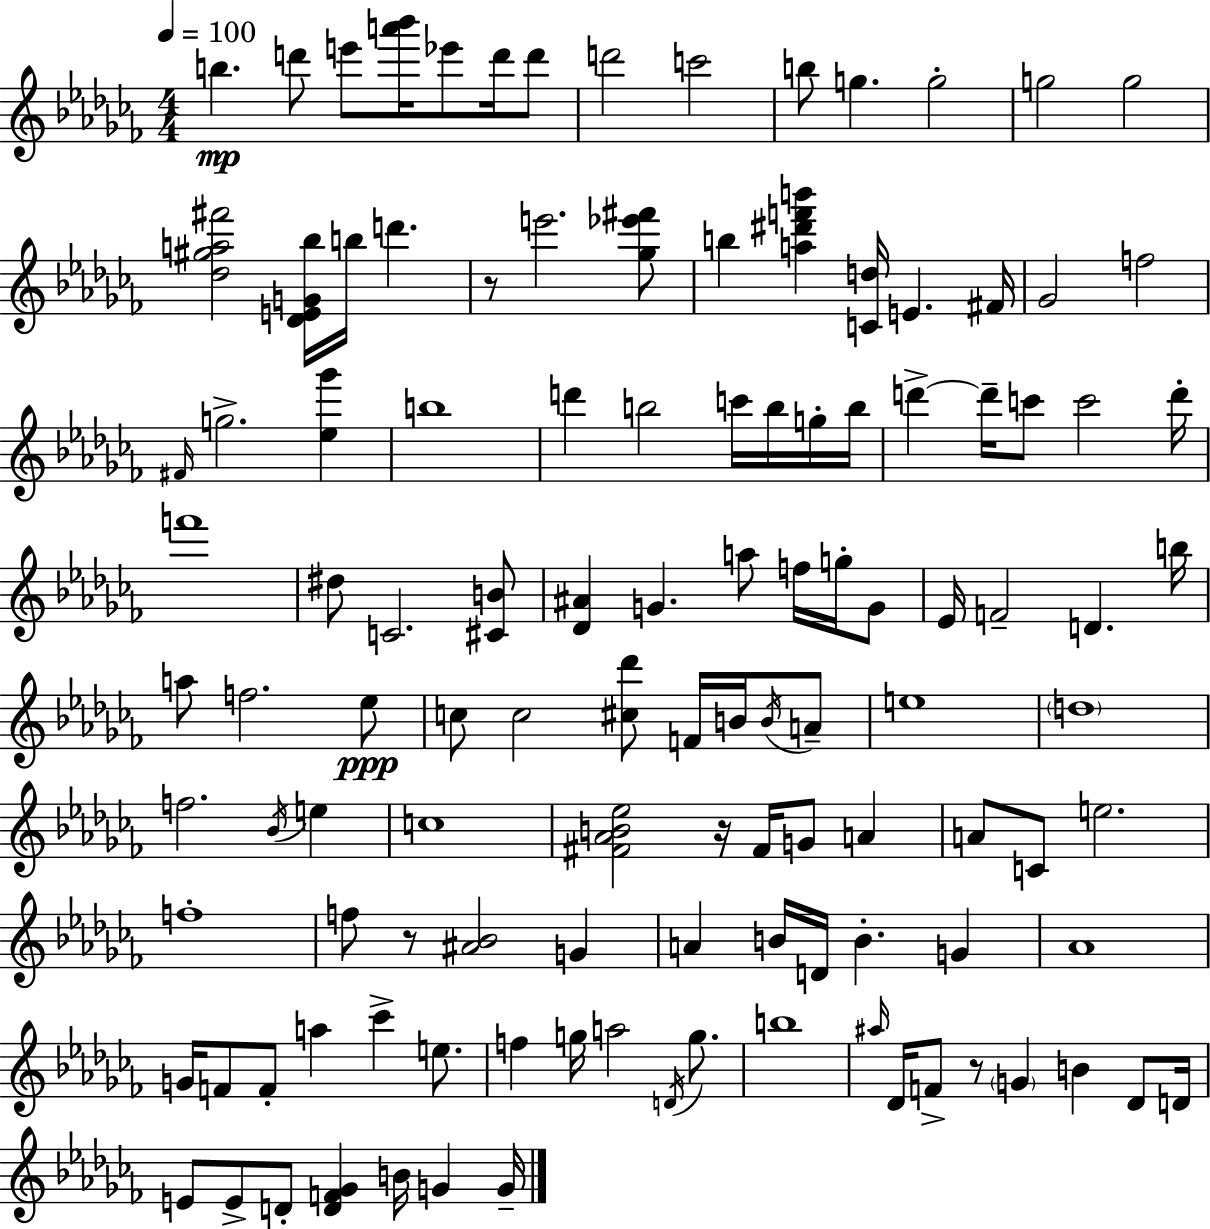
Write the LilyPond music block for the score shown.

{
  \clef treble
  \numericTimeSignature
  \time 4/4
  \key aes \minor
  \tempo 4 = 100
  b''4.\mp d'''8 e'''8 <a''' bes'''>16 ees'''8 d'''16 d'''8 | d'''2 c'''2 | b''8 g''4. g''2-. | g''2 g''2 | \break <des'' gis'' a'' fis'''>2 <des' e' g' bes''>16 b''16 d'''4. | r8 e'''2. <ges'' ees''' fis'''>8 | b''4 <a'' dis''' f''' b'''>4 <c' d''>16 e'4. fis'16 | ges'2 f''2 | \break \grace { fis'16 } g''2.-> <ees'' ges'''>4 | b''1 | d'''4 b''2 c'''16 b''16 g''16-. b''16 | d'''4->~ d'''16-- c'''8 c'''2 d'''16-. | \break f'''1 | dis''8 c'2. <cis' b'>8 | <des' ais'>4 g'4. a''8 f''16 g''16-. g'8 | ees'16 f'2-- d'4. b''16 | \break a''8 f''2. ees''8\ppp | c''8 c''2 <cis'' des'''>8 f'16 b'16 \acciaccatura { b'16 } a'8-- | e''1 | \parenthesize d''1 | \break f''2. \acciaccatura { bes'16 } e''4 | c''1 | <fis' aes' b' ees''>2 r16 fis'16 g'8 a'4 | a'8 c'8 e''2. | \break f''1-. | f''8 r8 <ais' bes'>2 g'4 | a'4 b'16 d'16 b'4.-. g'4 | aes'1 | \break g'16 f'8 f'8-. a''4 ces'''4-> e''8. | f''4 g''16 a''2 \acciaccatura { d'16 } g''8. | b''1 | \grace { ais''16 } des'16 f'8-> r8 \parenthesize g'4 b'4 des'8 d'16 | \break e'8 e'8-> d'8-. <d' f' ges'>4 b'16 g'4 g'16-- | \bar "|."
}